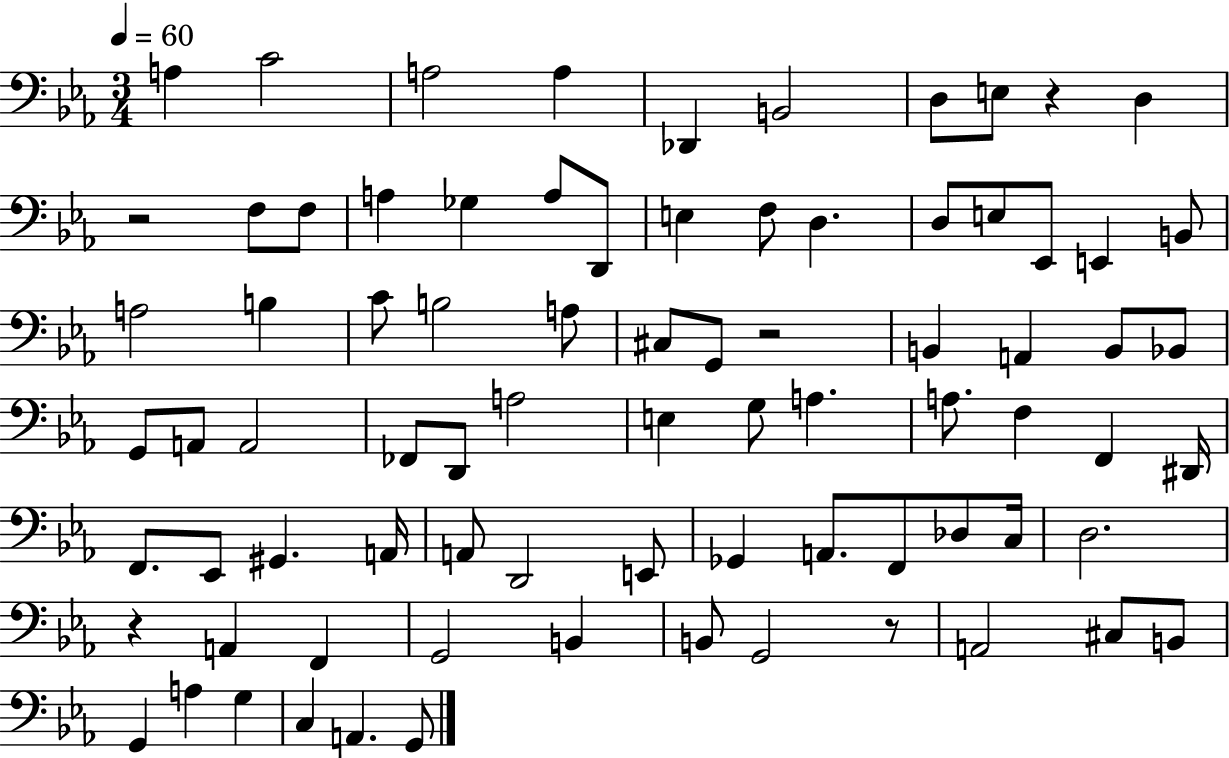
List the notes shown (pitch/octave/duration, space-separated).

A3/q C4/h A3/h A3/q Db2/q B2/h D3/e E3/e R/q D3/q R/h F3/e F3/e A3/q Gb3/q A3/e D2/e E3/q F3/e D3/q. D3/e E3/e Eb2/e E2/q B2/e A3/h B3/q C4/e B3/h A3/e C#3/e G2/e R/h B2/q A2/q B2/e Bb2/e G2/e A2/e A2/h Fb2/e D2/e A3/h E3/q G3/e A3/q. A3/e. F3/q F2/q D#2/s F2/e. Eb2/e G#2/q. A2/s A2/e D2/h E2/e Gb2/q A2/e. F2/e Db3/e C3/s D3/h. R/q A2/q F2/q G2/h B2/q B2/e G2/h R/e A2/h C#3/e B2/e G2/q A3/q G3/q C3/q A2/q. G2/e